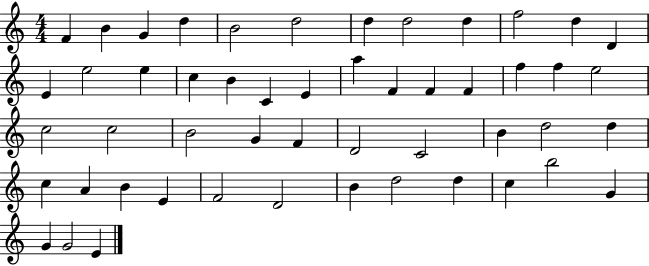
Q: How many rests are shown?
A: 0